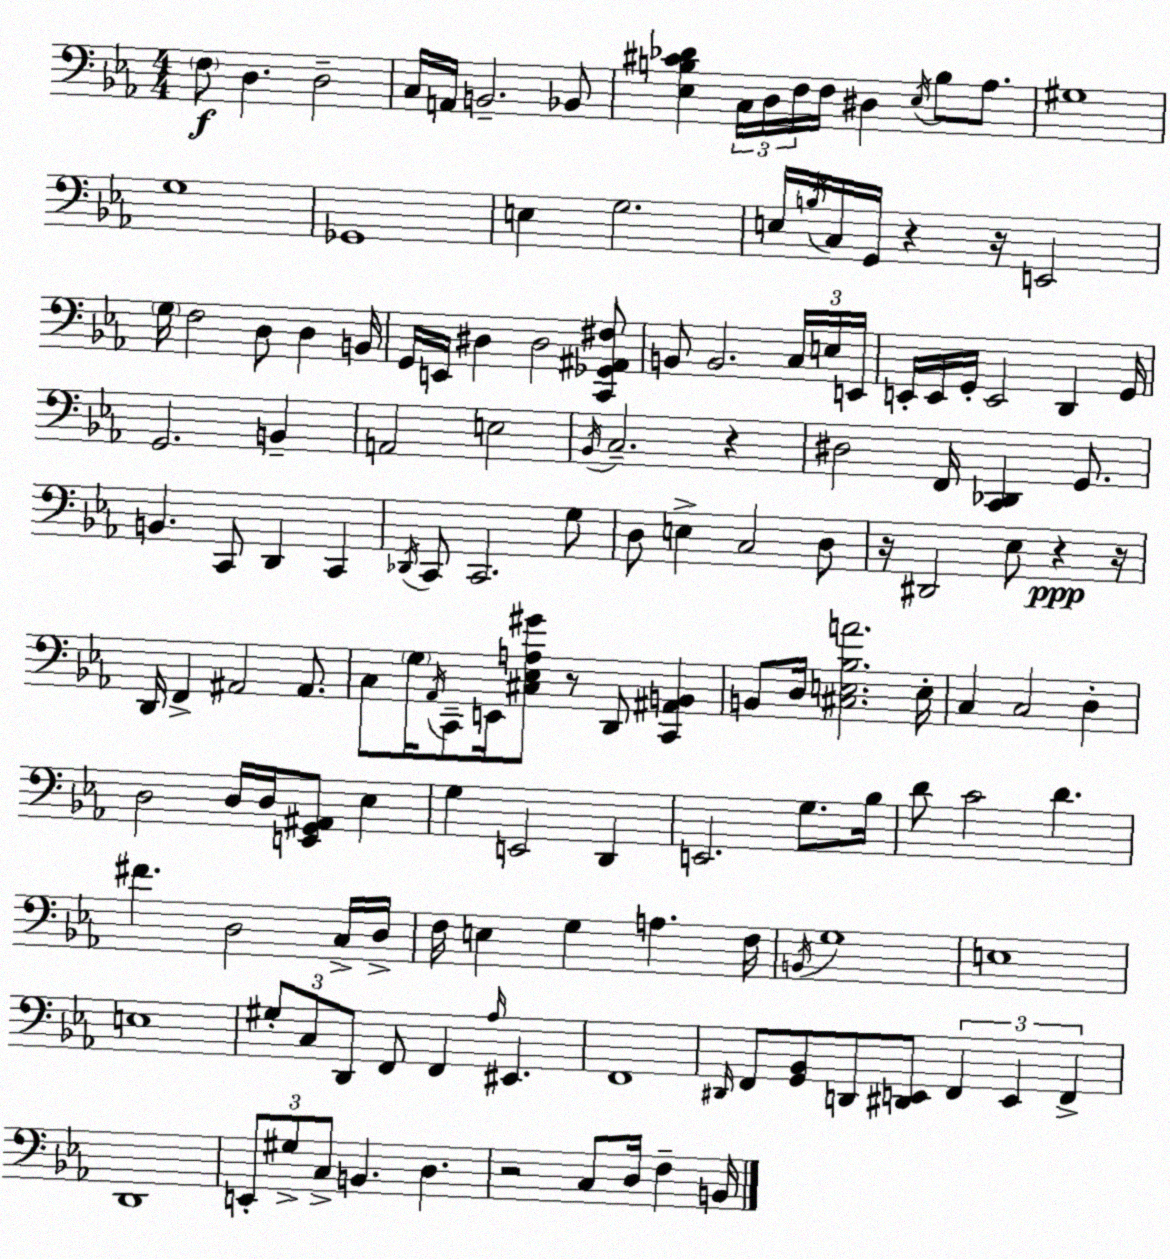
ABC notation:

X:1
T:
M:4/4
L:1/8
K:Eb clef=bass
!f!F, D,3 !tenuto!D,4 | C,/2 =A,,/2 !tenuto!=B,,6 _B,, | [E,=B,^C_D]2 (3=C,/2 =D,/2 F,/2 F,/2 ^D,2 {/E,/2} =B, A,3/2 | ^G,8 |
G,8 | _G,,8 | =E,2 G,6 | =E,/2 {/=B,/2} C,/2 G,,/2 z2 z/2 =E,,4 |
G,/2 F,4 D, D,2 =B,,/2 | G,,/2 =E,,/2 ^D,2 ^D,4 [C,,_G,,^A,,^F,] | =B,, =B,,6 (3C,/2 =E,/2 =E,,/2 | .=E,,/2 =E,,/2 .G,,/2 =E,,4 D,,2 G,,/2 |
G,,6 !tenuto!=B,,2 | =A,,4 =E,4 | {/B,,/2} !tenuto!C,6 z2 | ^D,4 F,,/2 [C,,_D,,]2 G,,3/2 |
=B,,3 C,, D,,2 C,,2 | {/_D,,/2} C,, C,,6 G, | D, !accent!=E,2 C,4 D, | z/2 ^D,,4 E, !ppp!z2 z/2 |
D,,/2 !accent!F,,2 ^A,,4 ^A,,3/2 | C, G,/2 {/A,,/2} !tenuto!C,, =E,,/2 [^C,_E,=A,^G] z D,, [=C,,^A,,=B,,]2 | =B,, D,/2 [^C,=E,_B,=A]6 .=E,/2 | C,2 C,4 .D,2 |
D,4 D,/2 D,/2 [=E,,G,,^A,,] _E,2 | G,2 =E,,4 D,,2 | =E,,6 G,3/2 B,/2 | D C4 D3 |
^F3 D,4 !accent!C,/2 !accent!D,/2 | F,/2 =E,2 G,2 =A,3 F,/2 | {/=B,,/2} G,8 | =E,8 |
=E,8 | (3.^G, C, D,, F,, F,,2 {A,/2} ^E,,3 | F,,8 | {^D,,/2} F,, [G,,B,,] =D,, [^D,,=E,,] (3F,,2 =E,,2 !accent!F,,2 |
D,,8 | (3.=E,, !accent!^G, !accent!C, =B,,3 D,3 | z4 C, D,/2 !tenuto!F,2 =B,,/2 |]